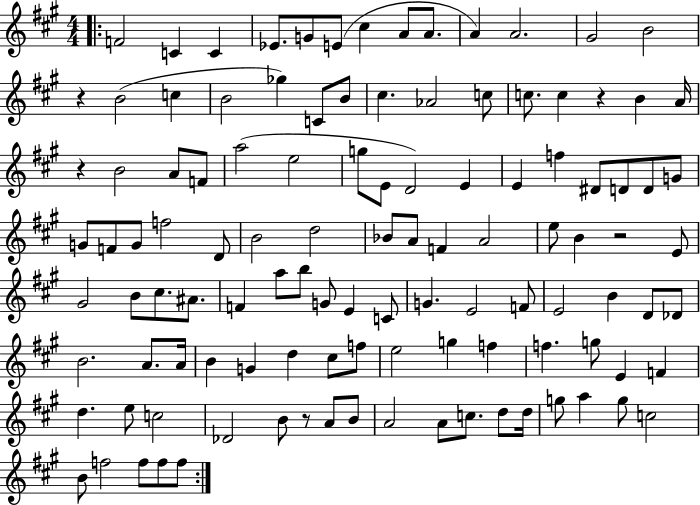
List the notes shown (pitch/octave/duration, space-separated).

F4/h C4/q C4/q Eb4/e. G4/e E4/e C#5/q A4/e A4/e. A4/q A4/h. G#4/h B4/h R/q B4/h C5/q B4/h Gb5/q C4/e B4/e C#5/q. Ab4/h C5/e C5/e. C5/q R/q B4/q A4/s R/q B4/h A4/e F4/e A5/h E5/h G5/e E4/e D4/h E4/q E4/q F5/q D#4/e D4/e D4/e G4/e G4/e F4/e G4/e F5/h D4/e B4/h D5/h Bb4/e A4/e F4/q A4/h E5/e B4/q R/h E4/e G#4/h B4/e C#5/e. A#4/e. F4/q A5/e B5/e G4/e E4/q C4/e G4/q. E4/h F4/e E4/h B4/q D4/e Db4/e B4/h. A4/e. A4/s B4/q G4/q D5/q C#5/e F5/e E5/h G5/q F5/q F5/q. G5/e E4/q F4/q D5/q. E5/e C5/h Db4/h B4/e R/e A4/e B4/e A4/h A4/e C5/e. D5/e D5/s G5/e A5/q G5/e C5/h B4/e F5/h F5/e F5/e F5/e